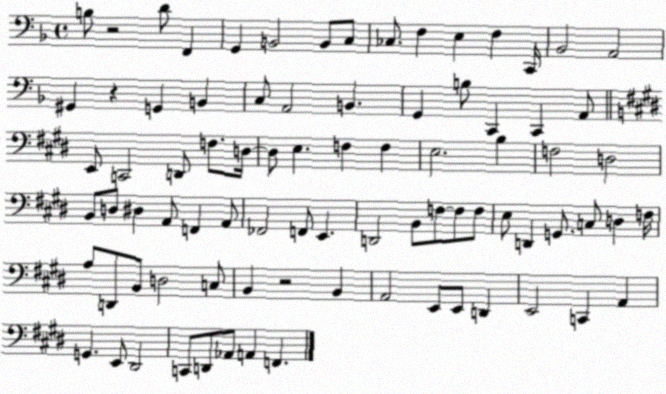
X:1
T:
M:C
L:1/8
K:F clef=bass
=B, z4 D F,,2 | G,,2 =B,,4 =B,, C, | _C,3/2 F,2 E,2 F,2 =C,,/2 | B,,4 A,,4 |
^G,,2 z2 =G,,2 =B,,2 | C, A,,4 =B,,3 | G,,2 =B, C,,2 C,,2 A,, ||
K:E clef=bass
E,, =C,,4 =D,, =F,3/2 =D,/2- | =D, E,3 =F,2 =F,2 | E,6 B,2 | =F,4 =D,4 |
B,, =D, ^D,2 A,, =F,,2 A,, | _F,,4 =F,, E,,3 | =D,,4 B,, =F,- =F, =F, | E, =D,,2 =G,,3/2 =C, =D,2 =F,/2 |
A, =D,, B,, =D,4 =C, | B,,2 z4 B,,2 | A,,4 E,, E,, =D,,2 | E,,4 =C,,2 A,,2 |
=G,,3 E,, D,,4 | =C,, =D,, _A,, =A,,2 =F,,3 |]